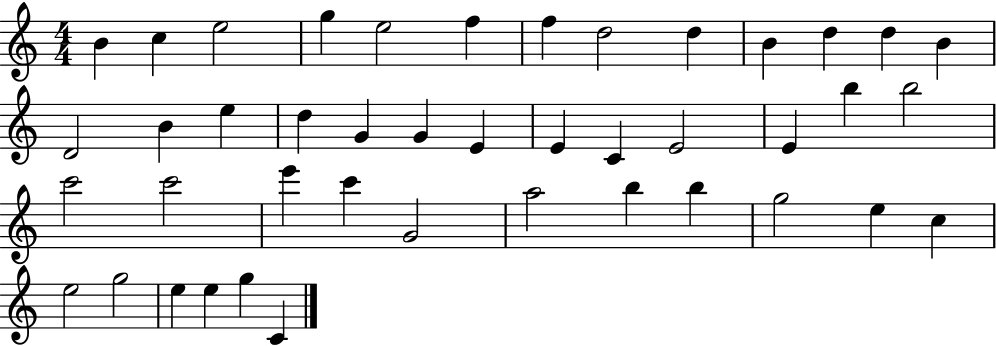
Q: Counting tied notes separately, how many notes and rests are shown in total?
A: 43